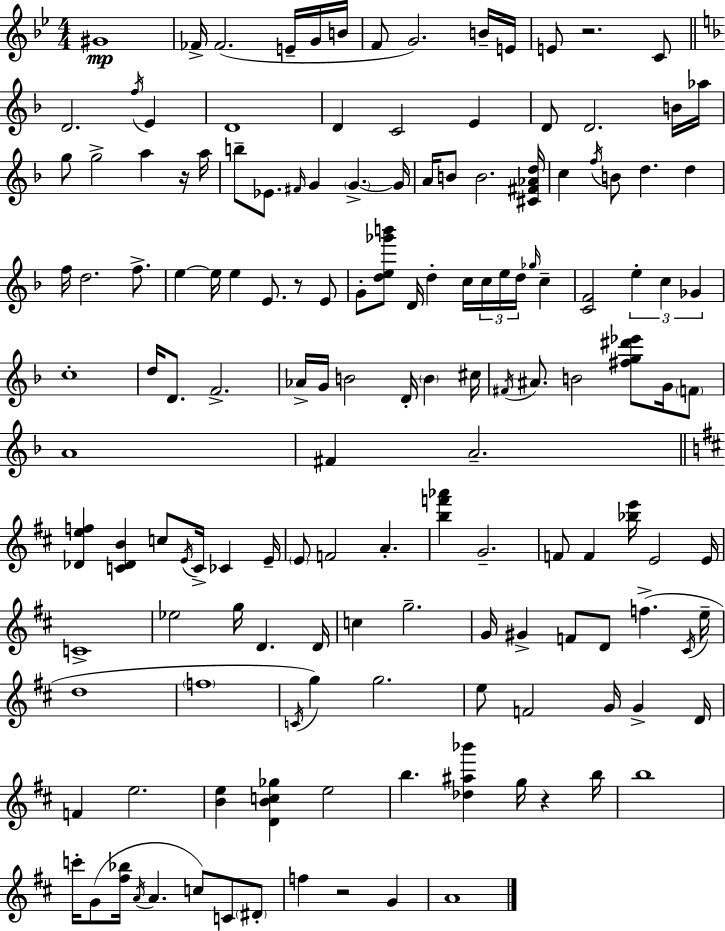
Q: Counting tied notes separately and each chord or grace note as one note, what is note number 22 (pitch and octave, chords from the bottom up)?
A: B4